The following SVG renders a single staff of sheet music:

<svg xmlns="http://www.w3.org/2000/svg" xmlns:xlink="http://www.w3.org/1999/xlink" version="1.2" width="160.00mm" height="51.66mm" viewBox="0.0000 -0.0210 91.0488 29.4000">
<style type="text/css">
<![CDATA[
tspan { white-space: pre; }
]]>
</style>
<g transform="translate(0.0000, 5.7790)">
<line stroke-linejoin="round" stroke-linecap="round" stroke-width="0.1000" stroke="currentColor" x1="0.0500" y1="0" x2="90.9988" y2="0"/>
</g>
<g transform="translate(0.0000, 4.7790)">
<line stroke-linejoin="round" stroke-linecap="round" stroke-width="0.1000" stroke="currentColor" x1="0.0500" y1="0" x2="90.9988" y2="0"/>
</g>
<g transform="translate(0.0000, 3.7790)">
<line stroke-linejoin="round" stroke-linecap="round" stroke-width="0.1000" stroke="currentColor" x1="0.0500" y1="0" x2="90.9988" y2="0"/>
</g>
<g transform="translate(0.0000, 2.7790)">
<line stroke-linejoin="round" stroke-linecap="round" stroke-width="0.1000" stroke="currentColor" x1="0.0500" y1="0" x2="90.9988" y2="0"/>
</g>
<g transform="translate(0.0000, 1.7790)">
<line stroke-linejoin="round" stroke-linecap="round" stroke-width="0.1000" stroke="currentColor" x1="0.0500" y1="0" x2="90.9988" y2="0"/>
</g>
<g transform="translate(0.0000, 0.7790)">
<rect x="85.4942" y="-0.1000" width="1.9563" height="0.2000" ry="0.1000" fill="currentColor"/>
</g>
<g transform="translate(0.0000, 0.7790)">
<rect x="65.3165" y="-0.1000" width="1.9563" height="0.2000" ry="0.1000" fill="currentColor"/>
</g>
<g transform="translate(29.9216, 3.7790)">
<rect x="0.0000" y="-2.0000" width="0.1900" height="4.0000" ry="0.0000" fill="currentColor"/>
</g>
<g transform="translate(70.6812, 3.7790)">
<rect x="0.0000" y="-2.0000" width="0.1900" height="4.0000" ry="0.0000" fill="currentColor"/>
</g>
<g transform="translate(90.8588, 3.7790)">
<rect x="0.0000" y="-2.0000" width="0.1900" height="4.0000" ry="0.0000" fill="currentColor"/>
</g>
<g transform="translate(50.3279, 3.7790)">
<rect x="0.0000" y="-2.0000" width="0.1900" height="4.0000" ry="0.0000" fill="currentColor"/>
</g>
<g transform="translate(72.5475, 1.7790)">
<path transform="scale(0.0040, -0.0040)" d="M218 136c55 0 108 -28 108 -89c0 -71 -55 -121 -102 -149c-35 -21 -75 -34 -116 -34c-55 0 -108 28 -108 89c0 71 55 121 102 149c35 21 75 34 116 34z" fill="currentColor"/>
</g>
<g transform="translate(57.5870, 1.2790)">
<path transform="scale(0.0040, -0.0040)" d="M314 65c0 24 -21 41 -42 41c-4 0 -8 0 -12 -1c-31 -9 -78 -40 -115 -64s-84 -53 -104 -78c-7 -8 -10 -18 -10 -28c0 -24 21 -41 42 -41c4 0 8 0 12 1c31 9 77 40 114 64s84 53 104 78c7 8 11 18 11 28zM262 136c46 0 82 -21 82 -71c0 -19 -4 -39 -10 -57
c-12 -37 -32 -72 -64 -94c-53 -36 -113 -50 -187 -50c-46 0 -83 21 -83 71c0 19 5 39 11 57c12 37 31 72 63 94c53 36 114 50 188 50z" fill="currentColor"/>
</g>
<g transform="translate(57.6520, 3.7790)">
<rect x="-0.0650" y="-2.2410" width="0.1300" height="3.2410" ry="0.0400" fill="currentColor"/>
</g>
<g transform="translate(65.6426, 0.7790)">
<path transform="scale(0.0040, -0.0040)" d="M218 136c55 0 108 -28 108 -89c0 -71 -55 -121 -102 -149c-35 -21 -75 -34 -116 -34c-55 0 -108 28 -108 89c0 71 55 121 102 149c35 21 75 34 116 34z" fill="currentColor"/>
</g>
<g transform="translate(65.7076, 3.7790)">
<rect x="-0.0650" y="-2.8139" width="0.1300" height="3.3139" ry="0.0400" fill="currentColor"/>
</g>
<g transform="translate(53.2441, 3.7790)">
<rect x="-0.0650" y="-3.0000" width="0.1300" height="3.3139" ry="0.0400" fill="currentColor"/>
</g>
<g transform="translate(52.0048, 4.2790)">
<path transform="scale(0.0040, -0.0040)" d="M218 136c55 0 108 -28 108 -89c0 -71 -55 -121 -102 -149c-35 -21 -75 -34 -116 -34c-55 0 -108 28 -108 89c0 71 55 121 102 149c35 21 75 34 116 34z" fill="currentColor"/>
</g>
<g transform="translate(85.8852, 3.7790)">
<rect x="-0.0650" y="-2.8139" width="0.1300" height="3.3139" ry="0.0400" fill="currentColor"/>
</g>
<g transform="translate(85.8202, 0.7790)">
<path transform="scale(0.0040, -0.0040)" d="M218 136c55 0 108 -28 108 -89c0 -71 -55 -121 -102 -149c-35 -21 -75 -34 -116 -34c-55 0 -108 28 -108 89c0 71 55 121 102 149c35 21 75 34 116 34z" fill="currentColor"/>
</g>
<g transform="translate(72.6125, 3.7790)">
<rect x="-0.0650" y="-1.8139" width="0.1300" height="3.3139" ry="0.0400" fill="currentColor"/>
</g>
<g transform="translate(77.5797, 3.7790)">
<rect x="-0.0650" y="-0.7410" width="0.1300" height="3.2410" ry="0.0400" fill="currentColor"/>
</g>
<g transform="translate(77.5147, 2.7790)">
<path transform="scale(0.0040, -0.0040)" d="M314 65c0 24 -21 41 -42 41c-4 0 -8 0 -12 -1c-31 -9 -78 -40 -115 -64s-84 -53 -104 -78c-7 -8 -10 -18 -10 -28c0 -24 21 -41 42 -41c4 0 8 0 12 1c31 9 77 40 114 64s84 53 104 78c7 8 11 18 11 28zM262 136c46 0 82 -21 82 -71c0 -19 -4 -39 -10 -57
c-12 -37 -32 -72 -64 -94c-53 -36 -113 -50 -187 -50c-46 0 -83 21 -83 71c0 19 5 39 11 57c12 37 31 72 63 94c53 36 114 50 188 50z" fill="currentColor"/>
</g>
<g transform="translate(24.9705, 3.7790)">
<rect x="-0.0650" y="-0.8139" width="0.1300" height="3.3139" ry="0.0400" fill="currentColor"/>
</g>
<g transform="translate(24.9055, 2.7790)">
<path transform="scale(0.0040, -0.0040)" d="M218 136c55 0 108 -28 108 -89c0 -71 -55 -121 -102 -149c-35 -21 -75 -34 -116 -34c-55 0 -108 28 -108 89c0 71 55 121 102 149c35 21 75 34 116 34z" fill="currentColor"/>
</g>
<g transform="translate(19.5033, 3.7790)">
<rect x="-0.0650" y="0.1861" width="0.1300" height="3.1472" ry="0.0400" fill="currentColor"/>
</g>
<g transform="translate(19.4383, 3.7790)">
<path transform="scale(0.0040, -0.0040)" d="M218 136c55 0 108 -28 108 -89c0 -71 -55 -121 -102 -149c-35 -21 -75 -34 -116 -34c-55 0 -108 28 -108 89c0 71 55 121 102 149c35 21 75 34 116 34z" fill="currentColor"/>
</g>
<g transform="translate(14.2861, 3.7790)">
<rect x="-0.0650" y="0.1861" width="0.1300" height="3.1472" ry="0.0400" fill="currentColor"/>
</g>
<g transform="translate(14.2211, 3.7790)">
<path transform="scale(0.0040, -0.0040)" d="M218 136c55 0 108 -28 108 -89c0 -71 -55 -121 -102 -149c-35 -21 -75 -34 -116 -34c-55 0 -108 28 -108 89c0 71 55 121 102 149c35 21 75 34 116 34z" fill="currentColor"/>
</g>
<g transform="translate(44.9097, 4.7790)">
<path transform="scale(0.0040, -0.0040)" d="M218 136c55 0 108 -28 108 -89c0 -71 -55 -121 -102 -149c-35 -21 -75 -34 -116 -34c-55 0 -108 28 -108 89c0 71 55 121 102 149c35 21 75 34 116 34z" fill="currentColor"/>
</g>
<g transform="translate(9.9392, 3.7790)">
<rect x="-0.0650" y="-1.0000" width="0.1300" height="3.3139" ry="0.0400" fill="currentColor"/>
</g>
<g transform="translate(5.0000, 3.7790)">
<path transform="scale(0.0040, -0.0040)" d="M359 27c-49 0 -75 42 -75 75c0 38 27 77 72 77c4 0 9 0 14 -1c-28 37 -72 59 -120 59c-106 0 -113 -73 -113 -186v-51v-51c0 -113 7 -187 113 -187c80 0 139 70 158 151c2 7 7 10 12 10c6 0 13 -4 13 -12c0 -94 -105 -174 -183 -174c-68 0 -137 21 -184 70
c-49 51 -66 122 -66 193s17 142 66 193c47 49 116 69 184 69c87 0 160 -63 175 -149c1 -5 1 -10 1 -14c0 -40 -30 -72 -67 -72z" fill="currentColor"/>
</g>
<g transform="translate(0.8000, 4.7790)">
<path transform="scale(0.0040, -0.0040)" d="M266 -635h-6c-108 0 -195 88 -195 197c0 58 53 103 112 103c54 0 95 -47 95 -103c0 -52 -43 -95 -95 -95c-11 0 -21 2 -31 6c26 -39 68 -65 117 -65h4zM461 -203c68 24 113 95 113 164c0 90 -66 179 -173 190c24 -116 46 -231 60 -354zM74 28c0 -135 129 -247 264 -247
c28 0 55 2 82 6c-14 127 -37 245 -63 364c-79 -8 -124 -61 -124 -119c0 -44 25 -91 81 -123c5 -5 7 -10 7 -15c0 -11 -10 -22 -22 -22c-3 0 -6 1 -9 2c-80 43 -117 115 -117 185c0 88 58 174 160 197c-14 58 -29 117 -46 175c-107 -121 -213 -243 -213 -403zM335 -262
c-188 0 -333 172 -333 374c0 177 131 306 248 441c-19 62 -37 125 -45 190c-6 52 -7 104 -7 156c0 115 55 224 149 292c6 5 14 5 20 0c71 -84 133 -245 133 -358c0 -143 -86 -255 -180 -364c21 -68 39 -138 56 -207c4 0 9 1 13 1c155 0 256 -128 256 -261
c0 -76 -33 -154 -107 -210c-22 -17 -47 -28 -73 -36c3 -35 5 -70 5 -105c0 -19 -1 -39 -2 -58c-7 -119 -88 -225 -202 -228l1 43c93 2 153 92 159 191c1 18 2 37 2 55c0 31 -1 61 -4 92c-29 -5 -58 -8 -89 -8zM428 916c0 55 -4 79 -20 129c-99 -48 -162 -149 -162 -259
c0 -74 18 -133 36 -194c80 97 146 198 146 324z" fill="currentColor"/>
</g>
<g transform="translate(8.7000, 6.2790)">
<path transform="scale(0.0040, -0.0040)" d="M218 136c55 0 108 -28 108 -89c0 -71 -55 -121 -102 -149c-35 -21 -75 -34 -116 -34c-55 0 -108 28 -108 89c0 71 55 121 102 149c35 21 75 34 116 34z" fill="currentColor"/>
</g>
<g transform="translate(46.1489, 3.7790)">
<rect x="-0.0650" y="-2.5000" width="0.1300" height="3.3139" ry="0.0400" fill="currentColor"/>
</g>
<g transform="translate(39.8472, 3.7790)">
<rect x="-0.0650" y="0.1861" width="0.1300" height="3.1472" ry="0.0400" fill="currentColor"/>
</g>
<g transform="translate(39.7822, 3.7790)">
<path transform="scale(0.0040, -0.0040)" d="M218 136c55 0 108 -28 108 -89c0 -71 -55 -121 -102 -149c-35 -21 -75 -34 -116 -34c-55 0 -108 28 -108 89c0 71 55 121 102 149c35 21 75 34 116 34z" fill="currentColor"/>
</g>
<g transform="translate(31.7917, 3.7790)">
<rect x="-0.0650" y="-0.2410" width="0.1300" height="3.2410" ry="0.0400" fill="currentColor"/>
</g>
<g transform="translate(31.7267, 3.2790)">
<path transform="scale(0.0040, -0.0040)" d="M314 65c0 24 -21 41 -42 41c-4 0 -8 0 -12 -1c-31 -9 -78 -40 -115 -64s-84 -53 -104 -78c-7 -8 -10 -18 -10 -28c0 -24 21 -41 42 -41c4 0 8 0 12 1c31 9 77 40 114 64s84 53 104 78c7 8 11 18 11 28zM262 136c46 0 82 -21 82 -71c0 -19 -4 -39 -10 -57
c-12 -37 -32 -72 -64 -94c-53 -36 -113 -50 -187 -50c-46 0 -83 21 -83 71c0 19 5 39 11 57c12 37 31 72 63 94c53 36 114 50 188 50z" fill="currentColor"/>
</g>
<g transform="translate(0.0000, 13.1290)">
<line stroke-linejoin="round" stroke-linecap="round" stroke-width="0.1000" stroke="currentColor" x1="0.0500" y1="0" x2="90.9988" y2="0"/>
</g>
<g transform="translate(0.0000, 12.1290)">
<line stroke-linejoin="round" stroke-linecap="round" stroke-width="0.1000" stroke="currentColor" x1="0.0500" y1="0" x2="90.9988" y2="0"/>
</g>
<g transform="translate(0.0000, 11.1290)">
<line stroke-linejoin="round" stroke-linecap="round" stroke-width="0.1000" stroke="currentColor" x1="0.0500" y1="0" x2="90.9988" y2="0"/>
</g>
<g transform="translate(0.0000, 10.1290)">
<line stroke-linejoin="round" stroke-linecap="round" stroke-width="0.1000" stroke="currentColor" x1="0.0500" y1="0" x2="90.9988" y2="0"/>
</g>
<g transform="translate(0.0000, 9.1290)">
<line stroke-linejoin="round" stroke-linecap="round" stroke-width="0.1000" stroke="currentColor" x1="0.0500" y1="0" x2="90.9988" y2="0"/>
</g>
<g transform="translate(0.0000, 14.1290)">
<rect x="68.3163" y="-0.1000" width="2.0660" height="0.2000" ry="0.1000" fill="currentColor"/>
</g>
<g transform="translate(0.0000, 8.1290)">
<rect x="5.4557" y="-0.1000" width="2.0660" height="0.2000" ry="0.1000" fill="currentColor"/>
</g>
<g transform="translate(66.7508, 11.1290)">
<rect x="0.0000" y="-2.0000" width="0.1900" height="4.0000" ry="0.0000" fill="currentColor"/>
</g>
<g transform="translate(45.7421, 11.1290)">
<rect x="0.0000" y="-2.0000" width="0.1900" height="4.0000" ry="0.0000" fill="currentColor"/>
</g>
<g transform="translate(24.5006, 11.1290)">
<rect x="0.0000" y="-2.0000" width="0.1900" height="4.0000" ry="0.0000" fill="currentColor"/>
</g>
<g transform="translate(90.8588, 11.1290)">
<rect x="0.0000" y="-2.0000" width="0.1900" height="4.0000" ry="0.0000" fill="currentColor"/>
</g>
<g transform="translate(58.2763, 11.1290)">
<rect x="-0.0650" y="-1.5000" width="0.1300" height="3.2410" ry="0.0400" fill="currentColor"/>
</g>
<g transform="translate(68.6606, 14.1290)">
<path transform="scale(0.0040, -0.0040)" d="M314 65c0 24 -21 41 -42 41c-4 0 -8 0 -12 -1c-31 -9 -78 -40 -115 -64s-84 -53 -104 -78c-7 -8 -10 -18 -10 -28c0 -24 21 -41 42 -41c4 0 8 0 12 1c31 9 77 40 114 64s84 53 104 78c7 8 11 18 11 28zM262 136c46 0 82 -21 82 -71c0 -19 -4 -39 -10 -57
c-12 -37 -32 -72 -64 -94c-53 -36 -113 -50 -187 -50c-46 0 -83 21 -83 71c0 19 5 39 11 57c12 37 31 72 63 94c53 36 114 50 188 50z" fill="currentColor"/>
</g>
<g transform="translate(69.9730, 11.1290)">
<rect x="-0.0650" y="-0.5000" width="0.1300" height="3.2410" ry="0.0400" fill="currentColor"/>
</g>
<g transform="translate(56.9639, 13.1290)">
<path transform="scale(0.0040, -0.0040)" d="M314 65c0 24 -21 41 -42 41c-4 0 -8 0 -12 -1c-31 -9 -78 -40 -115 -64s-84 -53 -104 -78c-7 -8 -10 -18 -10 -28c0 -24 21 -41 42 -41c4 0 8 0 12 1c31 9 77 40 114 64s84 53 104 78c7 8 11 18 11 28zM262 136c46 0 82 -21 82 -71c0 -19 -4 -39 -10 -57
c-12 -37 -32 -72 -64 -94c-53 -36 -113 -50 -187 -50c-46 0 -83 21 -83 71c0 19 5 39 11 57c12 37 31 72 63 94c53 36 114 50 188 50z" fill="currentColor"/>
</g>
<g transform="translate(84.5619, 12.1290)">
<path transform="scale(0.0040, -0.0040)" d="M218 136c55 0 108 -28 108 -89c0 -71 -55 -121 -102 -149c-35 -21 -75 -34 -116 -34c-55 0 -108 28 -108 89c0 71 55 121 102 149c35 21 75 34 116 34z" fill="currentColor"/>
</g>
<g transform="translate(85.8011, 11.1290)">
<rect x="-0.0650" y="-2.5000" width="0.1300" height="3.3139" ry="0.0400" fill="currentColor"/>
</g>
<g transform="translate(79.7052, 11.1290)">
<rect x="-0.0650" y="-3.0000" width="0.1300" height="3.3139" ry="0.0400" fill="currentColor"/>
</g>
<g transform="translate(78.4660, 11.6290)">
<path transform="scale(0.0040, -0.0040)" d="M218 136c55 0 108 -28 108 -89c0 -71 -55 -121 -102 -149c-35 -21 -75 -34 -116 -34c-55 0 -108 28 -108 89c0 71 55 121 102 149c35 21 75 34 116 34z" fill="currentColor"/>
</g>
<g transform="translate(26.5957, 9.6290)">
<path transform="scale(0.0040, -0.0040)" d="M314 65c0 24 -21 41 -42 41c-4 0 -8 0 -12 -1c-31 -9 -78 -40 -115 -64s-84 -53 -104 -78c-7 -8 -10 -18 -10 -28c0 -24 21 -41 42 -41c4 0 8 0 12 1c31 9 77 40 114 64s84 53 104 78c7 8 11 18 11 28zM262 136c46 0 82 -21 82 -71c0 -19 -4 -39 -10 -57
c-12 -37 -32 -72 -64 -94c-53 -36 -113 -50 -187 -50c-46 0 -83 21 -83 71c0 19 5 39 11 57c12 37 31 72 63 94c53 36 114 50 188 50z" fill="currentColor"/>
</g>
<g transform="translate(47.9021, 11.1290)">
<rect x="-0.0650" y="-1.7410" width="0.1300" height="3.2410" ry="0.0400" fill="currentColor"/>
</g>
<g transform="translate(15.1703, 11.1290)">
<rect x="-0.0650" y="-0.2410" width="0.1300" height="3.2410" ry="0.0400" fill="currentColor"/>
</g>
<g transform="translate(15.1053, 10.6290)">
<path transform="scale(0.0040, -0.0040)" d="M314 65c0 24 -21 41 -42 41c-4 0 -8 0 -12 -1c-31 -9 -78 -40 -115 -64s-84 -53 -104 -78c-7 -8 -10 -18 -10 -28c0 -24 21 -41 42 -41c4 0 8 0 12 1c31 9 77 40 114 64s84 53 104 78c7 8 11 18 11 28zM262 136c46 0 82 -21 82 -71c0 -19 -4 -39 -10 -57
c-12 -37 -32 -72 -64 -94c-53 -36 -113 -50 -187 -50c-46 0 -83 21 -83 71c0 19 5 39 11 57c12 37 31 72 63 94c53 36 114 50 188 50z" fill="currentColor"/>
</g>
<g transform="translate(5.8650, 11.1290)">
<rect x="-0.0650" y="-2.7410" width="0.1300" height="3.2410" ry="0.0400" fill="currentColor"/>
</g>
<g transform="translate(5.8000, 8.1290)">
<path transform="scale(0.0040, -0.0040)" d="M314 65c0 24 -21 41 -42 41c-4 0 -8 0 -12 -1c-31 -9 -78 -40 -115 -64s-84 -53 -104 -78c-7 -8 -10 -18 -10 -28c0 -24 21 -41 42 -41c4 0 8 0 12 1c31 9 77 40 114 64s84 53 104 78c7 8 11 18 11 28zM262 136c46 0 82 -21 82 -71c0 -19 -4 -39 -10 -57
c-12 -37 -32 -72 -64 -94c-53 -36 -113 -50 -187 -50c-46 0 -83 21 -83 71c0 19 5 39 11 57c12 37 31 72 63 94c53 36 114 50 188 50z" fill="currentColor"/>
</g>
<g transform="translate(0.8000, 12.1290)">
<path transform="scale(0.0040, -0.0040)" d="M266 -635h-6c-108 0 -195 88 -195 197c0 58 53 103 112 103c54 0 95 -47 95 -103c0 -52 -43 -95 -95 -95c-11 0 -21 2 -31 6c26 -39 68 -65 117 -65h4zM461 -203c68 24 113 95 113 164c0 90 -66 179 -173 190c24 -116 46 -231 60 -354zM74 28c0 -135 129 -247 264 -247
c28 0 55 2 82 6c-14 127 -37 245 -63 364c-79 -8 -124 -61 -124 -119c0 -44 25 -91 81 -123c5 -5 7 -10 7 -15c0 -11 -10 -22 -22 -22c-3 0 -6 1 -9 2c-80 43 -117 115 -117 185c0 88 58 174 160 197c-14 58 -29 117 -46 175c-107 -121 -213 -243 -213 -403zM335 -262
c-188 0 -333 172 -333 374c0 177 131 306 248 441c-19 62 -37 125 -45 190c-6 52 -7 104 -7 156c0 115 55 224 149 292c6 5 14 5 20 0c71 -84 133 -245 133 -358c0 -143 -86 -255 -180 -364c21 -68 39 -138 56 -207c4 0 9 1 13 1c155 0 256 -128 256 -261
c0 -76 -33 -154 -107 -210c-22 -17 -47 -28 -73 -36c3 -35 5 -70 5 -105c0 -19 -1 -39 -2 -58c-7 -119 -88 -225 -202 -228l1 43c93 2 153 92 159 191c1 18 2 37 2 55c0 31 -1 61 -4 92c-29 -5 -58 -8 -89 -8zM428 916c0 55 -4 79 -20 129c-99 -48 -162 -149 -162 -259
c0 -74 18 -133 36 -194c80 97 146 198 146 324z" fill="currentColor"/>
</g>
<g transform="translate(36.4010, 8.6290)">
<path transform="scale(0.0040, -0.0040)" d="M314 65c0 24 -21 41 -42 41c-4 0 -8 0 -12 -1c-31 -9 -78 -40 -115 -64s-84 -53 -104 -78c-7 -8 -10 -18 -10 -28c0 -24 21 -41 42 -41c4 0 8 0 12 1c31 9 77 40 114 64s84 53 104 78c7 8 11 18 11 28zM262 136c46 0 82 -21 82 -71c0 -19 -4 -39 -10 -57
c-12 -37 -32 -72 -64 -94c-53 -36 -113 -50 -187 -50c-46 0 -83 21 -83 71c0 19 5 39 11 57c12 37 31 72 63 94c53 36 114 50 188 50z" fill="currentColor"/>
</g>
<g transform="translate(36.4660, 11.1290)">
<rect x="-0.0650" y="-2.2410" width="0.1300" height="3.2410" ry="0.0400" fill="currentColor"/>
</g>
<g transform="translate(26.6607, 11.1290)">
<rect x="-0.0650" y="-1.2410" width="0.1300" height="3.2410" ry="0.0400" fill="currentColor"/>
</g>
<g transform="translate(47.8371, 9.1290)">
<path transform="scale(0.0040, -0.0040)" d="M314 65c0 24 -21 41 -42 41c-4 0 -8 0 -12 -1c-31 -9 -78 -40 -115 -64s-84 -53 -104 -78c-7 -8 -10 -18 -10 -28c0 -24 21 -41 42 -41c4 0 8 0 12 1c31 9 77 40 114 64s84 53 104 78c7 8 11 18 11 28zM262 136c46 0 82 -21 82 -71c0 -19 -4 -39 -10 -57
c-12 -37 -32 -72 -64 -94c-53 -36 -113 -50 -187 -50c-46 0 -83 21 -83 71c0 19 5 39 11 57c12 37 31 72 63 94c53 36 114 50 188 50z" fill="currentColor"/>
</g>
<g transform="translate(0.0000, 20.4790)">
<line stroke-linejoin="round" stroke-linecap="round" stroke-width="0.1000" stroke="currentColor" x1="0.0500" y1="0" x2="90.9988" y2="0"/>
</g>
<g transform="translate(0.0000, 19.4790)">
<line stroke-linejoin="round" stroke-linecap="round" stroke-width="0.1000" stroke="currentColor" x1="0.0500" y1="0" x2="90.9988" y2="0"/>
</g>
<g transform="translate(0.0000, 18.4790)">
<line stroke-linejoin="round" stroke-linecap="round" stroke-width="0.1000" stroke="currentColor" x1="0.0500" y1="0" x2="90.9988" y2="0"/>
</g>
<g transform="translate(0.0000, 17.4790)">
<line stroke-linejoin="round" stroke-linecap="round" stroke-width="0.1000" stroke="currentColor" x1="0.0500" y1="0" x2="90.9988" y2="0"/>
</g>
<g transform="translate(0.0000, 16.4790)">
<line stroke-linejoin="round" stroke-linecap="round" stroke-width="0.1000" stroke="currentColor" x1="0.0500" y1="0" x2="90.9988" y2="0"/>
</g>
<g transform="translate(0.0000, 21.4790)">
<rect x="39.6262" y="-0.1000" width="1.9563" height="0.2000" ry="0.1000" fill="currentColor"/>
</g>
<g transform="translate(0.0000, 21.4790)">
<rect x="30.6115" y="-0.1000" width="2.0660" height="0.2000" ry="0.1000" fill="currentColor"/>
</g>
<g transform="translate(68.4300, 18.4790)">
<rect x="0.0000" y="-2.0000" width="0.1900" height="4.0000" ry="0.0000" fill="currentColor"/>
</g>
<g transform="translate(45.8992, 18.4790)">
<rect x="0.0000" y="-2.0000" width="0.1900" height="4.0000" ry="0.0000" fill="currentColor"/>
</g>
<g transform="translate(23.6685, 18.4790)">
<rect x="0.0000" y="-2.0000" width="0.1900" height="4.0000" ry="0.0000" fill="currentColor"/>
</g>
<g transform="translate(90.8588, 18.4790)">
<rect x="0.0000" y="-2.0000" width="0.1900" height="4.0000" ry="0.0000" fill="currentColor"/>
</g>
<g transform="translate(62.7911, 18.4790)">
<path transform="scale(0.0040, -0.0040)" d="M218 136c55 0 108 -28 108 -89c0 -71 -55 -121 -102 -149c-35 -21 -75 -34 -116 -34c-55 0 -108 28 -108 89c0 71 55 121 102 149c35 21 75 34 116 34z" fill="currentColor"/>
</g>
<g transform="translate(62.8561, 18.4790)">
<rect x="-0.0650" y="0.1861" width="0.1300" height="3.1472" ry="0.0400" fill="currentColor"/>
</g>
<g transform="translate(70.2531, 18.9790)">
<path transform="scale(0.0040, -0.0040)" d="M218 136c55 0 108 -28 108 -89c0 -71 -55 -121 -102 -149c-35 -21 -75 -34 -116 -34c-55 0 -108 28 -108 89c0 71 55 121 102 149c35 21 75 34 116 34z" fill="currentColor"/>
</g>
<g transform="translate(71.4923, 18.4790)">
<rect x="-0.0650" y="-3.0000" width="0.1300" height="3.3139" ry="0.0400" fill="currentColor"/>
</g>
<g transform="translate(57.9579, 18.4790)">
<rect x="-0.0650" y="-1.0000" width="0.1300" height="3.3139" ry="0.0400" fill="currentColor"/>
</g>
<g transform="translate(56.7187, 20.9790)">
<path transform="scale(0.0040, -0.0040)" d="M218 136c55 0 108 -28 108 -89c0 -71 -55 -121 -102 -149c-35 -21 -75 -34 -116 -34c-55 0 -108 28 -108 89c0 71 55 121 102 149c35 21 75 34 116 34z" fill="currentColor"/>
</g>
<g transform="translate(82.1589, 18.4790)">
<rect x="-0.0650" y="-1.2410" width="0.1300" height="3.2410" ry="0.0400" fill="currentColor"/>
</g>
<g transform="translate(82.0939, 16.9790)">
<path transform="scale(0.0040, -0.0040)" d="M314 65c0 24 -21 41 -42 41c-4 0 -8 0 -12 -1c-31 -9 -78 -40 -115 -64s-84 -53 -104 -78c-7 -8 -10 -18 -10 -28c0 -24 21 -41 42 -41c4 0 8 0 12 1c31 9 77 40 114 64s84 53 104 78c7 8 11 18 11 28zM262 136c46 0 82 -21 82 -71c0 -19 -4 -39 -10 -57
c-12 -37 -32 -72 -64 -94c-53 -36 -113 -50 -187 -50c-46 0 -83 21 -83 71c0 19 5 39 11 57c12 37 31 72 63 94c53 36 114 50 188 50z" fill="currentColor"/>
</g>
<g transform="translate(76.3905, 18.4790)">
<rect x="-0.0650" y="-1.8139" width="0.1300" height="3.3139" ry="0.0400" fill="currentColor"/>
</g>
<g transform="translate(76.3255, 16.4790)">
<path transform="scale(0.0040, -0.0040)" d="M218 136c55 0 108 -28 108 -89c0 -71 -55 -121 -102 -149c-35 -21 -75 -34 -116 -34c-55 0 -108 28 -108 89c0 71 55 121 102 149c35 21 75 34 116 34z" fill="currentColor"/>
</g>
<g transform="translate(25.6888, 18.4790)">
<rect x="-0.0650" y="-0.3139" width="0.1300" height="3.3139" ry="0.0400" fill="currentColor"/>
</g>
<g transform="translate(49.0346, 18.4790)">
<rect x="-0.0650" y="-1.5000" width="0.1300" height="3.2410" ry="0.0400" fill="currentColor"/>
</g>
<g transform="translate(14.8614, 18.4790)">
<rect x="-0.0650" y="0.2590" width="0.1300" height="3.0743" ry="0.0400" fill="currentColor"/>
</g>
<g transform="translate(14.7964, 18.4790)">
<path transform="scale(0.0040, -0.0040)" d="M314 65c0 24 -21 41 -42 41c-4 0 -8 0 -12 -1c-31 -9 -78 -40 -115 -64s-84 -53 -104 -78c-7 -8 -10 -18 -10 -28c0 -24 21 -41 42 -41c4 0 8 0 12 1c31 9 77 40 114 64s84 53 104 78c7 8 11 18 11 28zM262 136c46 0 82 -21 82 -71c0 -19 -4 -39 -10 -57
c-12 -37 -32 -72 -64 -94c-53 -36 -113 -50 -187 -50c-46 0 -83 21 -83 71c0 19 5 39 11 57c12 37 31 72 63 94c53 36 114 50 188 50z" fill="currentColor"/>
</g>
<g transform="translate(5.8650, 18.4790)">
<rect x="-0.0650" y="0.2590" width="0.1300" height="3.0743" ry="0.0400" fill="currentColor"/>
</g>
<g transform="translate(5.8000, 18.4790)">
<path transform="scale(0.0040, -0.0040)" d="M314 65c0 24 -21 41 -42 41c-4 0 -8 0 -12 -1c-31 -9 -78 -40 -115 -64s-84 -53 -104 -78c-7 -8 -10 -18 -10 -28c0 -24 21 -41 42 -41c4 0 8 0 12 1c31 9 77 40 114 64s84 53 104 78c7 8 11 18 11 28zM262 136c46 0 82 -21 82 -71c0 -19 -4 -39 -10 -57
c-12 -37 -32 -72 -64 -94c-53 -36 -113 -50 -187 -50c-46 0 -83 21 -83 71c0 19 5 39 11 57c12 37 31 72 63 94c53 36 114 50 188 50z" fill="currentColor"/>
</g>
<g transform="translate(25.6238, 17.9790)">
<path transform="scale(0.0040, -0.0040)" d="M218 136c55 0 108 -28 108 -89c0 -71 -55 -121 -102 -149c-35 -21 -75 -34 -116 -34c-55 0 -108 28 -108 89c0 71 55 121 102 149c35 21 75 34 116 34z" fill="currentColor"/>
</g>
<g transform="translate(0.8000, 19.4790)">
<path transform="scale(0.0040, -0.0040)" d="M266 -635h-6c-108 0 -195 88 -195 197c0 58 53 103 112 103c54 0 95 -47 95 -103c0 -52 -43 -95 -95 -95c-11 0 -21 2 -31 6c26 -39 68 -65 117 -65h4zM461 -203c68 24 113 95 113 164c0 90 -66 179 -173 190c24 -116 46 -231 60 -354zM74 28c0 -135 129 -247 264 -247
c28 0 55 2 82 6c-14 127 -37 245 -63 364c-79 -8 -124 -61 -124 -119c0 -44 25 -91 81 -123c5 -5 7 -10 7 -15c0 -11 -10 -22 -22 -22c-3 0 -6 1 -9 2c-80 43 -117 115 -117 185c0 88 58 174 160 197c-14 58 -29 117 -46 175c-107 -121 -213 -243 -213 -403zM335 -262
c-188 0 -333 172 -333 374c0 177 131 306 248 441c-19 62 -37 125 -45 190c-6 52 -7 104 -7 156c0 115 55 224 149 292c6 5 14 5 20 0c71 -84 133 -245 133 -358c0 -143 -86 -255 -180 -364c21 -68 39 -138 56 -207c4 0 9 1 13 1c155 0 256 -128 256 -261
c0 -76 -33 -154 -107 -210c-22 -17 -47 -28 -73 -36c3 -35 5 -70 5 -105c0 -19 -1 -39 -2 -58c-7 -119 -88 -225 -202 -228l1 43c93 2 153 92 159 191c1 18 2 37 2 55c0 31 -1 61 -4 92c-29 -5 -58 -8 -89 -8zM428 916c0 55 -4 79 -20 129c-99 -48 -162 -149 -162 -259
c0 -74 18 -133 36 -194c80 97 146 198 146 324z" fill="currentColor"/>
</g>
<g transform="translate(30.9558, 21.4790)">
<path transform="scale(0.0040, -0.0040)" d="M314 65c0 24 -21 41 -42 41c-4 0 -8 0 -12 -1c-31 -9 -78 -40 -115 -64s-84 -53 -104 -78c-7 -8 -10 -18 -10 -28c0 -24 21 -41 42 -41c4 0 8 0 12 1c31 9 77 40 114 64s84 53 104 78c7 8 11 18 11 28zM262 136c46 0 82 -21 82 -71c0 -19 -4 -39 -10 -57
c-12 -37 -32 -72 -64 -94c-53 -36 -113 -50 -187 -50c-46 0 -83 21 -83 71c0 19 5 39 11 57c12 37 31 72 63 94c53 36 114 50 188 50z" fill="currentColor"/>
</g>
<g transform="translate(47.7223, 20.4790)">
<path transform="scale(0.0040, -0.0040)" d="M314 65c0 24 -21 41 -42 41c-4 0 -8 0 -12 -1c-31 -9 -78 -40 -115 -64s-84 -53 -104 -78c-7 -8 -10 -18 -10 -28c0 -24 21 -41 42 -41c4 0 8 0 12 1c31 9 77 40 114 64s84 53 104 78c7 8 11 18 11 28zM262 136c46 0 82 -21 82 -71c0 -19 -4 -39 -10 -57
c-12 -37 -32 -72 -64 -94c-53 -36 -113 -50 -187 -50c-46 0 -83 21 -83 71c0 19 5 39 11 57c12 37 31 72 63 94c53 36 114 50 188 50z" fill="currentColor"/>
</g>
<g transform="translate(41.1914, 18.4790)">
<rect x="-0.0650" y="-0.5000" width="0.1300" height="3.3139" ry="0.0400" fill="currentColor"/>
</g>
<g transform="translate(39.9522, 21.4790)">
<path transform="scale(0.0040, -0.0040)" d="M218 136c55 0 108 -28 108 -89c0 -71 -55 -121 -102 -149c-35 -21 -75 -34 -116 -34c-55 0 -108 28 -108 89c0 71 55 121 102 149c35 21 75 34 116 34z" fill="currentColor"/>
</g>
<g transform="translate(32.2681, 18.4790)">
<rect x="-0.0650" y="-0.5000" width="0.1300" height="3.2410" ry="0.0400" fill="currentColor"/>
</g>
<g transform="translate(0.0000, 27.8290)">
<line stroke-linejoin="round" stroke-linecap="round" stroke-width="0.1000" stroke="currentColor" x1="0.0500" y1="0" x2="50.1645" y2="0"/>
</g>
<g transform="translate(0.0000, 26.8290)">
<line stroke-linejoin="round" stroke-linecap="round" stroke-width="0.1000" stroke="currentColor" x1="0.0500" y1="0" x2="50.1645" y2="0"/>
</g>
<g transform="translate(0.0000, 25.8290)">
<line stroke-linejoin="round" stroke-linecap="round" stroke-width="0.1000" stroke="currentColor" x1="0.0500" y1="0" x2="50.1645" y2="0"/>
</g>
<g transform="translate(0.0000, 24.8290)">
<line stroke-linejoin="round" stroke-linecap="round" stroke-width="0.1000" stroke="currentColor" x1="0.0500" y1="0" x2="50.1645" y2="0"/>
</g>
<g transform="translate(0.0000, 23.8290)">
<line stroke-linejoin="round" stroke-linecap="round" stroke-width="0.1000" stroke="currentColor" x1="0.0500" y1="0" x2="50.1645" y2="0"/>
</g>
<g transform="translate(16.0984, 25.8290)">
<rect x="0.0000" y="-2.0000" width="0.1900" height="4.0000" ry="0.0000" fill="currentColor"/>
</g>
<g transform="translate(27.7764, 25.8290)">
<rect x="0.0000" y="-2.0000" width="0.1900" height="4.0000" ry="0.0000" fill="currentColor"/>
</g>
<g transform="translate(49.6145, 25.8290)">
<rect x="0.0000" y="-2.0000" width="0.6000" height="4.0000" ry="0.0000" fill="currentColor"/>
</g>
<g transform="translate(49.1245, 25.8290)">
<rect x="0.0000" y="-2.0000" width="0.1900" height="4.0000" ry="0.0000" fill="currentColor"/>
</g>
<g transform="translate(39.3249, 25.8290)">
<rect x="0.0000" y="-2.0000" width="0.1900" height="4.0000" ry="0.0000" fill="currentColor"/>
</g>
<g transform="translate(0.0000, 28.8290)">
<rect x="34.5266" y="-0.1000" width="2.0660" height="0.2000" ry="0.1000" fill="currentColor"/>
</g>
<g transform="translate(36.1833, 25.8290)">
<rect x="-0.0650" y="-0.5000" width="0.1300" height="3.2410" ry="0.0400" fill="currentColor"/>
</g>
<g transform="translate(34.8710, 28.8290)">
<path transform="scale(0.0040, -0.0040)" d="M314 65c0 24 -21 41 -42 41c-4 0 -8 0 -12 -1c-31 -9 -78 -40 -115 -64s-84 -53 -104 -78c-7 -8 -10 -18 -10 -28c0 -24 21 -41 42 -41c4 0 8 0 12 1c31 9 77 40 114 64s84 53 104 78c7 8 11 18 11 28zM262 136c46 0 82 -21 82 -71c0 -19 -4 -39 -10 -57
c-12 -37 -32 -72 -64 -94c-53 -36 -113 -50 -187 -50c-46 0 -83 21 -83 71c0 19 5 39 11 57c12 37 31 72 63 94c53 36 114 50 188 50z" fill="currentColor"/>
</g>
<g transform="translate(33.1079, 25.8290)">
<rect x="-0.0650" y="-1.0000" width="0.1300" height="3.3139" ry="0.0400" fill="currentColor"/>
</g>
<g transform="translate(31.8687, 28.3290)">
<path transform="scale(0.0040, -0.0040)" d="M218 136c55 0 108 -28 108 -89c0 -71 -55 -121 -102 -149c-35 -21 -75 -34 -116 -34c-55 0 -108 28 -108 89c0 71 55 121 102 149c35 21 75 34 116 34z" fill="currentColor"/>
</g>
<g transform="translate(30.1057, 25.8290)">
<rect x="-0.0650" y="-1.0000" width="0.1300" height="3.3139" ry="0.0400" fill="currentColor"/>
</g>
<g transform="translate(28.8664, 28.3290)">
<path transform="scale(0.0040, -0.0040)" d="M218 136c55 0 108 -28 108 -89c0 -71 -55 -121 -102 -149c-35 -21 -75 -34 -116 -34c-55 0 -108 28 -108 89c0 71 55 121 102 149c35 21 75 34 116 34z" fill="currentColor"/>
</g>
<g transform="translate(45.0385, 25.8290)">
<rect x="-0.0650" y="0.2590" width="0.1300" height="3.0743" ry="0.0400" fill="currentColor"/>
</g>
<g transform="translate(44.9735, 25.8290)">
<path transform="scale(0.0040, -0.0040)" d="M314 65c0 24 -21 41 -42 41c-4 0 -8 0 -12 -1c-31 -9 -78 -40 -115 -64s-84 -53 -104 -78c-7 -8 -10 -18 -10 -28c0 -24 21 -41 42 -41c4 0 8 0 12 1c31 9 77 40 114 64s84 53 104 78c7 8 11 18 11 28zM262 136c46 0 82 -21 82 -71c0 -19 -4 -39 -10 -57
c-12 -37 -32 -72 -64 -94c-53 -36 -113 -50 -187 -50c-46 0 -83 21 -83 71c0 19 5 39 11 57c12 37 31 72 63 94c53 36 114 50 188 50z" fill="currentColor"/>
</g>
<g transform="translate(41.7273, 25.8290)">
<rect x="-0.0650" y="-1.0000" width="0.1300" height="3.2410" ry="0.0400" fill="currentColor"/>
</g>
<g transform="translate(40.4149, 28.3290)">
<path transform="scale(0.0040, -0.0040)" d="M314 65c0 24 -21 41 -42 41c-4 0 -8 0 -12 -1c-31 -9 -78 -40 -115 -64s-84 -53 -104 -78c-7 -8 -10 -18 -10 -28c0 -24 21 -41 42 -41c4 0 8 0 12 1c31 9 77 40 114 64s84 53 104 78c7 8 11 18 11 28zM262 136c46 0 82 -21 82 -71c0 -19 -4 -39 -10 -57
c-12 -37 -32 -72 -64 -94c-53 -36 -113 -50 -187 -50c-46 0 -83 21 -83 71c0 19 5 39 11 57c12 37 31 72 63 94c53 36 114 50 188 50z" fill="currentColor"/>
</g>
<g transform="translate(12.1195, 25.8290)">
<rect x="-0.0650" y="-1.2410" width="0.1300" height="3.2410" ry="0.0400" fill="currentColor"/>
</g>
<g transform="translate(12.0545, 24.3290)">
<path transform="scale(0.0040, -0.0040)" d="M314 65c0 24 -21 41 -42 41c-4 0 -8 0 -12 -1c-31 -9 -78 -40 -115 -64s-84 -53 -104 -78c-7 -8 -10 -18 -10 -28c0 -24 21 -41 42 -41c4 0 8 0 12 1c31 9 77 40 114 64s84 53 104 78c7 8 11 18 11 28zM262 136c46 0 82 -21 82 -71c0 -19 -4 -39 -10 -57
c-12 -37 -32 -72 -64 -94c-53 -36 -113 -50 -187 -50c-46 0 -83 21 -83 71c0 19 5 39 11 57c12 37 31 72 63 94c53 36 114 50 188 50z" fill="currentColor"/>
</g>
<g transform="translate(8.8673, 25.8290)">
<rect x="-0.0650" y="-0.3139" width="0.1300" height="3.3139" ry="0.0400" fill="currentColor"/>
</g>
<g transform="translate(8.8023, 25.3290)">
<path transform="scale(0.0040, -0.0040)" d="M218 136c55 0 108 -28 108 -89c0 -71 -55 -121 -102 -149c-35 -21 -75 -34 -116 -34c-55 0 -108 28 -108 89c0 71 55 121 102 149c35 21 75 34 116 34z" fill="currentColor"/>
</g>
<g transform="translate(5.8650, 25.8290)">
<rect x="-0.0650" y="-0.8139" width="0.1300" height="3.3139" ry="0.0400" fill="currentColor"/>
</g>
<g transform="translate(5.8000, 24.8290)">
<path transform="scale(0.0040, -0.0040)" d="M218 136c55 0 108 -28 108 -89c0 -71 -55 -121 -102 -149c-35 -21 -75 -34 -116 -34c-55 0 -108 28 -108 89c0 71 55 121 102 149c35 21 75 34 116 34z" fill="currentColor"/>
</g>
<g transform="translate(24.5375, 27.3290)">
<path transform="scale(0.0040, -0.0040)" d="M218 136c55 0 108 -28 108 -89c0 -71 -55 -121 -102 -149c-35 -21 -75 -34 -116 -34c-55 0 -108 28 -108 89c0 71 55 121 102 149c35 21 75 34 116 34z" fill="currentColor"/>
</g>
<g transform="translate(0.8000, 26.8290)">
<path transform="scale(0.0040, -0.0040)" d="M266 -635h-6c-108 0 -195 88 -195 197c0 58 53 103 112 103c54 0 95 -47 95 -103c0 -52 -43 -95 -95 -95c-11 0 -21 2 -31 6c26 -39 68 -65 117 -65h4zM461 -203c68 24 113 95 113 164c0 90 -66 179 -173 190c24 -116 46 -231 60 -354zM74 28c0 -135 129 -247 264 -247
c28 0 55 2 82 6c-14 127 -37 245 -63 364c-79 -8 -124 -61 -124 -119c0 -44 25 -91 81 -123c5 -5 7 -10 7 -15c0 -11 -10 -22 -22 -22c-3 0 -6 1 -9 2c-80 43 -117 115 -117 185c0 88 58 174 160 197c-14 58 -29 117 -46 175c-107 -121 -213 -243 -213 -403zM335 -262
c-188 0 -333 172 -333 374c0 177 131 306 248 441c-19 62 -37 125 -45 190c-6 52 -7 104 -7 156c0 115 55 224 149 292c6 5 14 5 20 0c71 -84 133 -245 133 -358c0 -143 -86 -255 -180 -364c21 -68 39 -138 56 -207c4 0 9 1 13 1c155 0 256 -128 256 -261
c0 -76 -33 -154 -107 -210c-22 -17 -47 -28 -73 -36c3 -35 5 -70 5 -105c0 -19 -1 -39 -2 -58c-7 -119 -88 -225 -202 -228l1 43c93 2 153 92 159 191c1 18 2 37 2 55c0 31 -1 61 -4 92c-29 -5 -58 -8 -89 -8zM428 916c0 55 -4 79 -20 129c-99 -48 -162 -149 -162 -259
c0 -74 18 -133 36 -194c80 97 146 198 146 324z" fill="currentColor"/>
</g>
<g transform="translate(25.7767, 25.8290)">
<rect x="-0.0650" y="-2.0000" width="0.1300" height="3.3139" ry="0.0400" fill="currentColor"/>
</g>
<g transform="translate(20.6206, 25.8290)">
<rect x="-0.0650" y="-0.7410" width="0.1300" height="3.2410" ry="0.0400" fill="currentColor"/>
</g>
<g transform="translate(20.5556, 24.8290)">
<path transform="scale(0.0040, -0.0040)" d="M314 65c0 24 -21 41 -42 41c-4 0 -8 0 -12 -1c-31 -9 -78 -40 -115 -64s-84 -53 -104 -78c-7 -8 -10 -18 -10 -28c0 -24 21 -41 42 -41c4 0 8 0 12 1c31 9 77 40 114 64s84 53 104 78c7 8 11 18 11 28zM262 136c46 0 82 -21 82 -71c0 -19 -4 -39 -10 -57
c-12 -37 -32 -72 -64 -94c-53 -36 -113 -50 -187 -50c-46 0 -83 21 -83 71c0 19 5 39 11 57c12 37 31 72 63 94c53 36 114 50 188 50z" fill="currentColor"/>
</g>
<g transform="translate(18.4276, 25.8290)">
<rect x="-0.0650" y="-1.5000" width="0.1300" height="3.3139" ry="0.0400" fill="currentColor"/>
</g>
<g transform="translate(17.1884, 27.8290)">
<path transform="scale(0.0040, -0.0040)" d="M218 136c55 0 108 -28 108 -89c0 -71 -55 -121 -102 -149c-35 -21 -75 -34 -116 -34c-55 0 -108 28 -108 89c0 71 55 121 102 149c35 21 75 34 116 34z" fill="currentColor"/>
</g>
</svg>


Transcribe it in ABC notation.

X:1
T:
M:C
L:1/8
K:C
D2 B2 B2 d2 | c4 B2 G2 | A2 g4 a2 | f2 d4 a2 |
a4 c4 | e4 g4 | f4 E4 | C4 A2 G2 |
B4 B4 | c2 C4 C2 | E4 D2 B2 | A2 f2 e4 |
d2 c2 e4 | E2 d4 F2 | D2 D2 C4 | D4 B4 |]